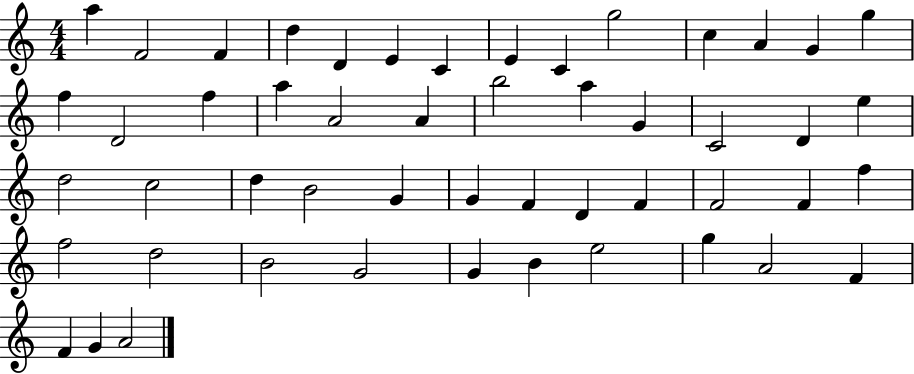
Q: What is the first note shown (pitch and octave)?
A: A5